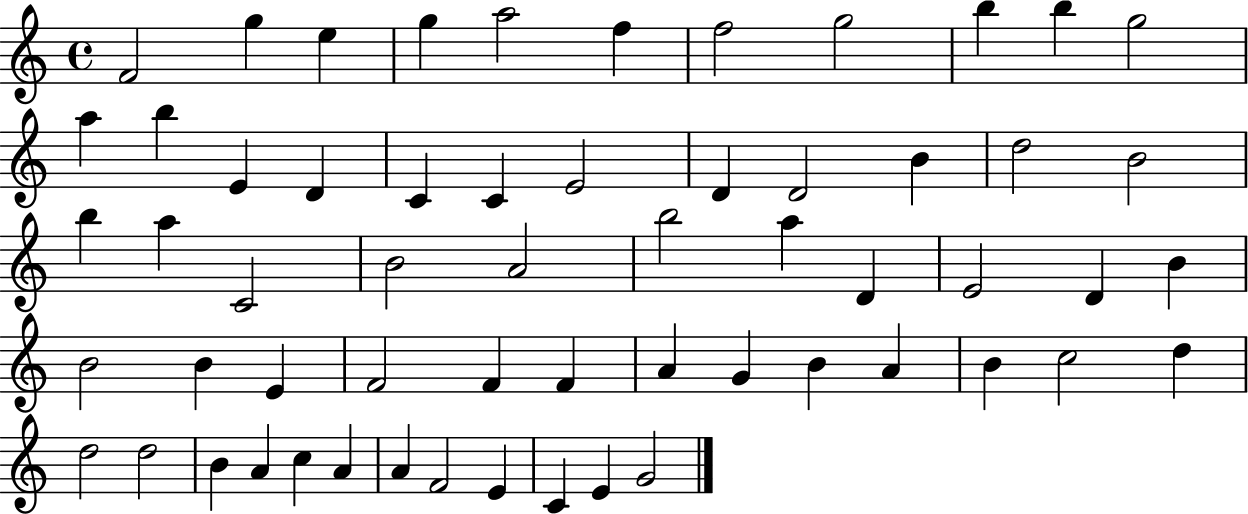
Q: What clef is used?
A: treble